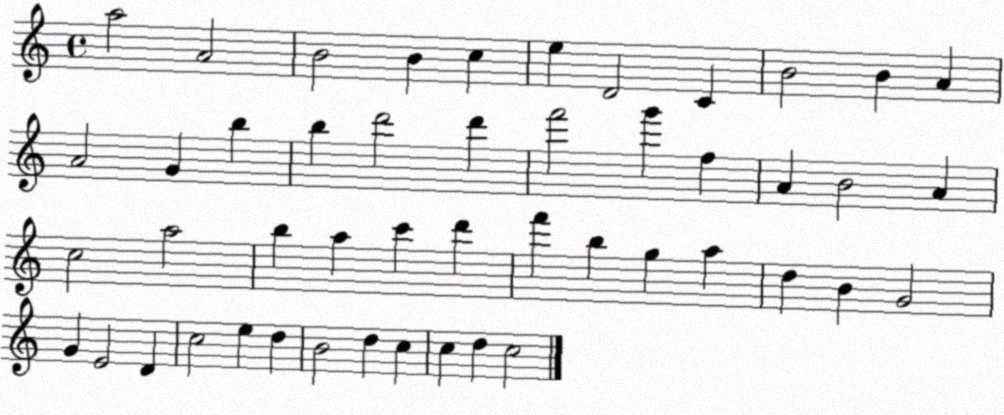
X:1
T:
M:C
L:1/8
K:C
a4 A4 | B4 B2 c2 | e2 D4 C2 | B4 B2 A2 |
A4 G2 b2 | b2 d'4 d'2 | f'4 g'2 f2 | A2 B4 A2 |
c4 a4 | b2 a2 c'2 d'2 | f'2 b2 g2 a2 | d2 B2 G4 |
G2 E4 D2 | c4 e2 d2 | B4 d2 c2 | c2 d2 c4 |]